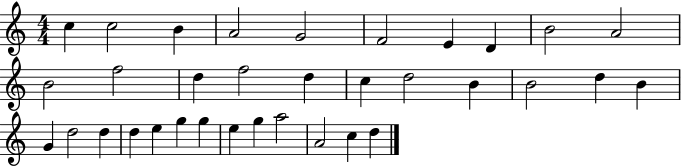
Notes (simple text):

C5/q C5/h B4/q A4/h G4/h F4/h E4/q D4/q B4/h A4/h B4/h F5/h D5/q F5/h D5/q C5/q D5/h B4/q B4/h D5/q B4/q G4/q D5/h D5/q D5/q E5/q G5/q G5/q E5/q G5/q A5/h A4/h C5/q D5/q